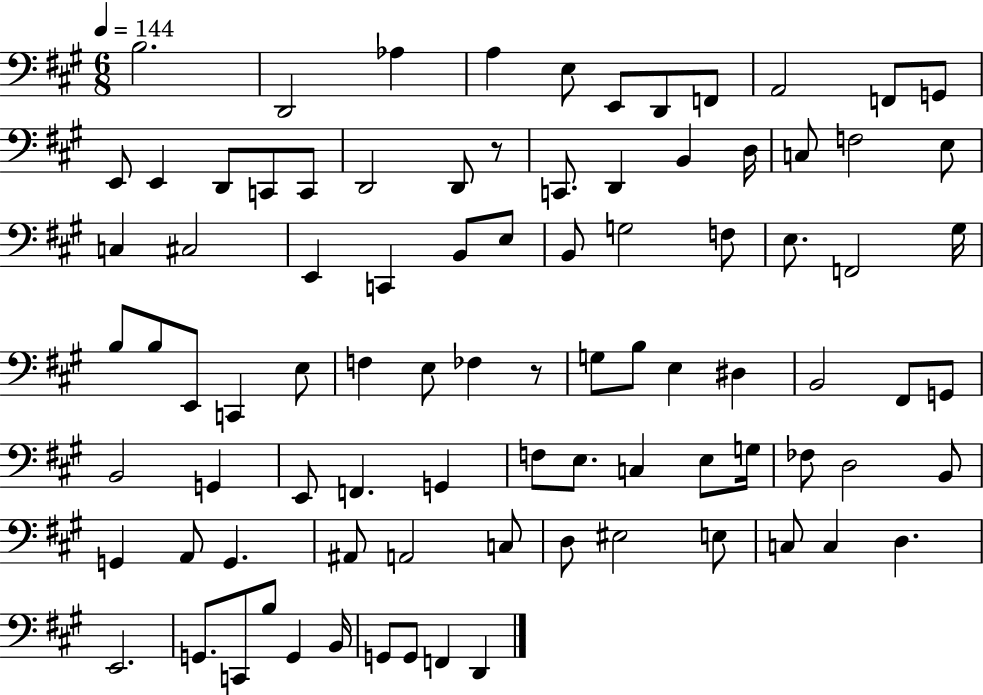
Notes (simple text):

B3/h. D2/h Ab3/q A3/q E3/e E2/e D2/e F2/e A2/h F2/e G2/e E2/e E2/q D2/e C2/e C2/e D2/h D2/e R/e C2/e. D2/q B2/q D3/s C3/e F3/h E3/e C3/q C#3/h E2/q C2/q B2/e E3/e B2/e G3/h F3/e E3/e. F2/h G#3/s B3/e B3/e E2/e C2/q E3/e F3/q E3/e Fb3/q R/e G3/e B3/e E3/q D#3/q B2/h F#2/e G2/e B2/h G2/q E2/e F2/q. G2/q F3/e E3/e. C3/q E3/e G3/s Fb3/e D3/h B2/e G2/q A2/e G2/q. A#2/e A2/h C3/e D3/e E#3/h E3/e C3/e C3/q D3/q. E2/h. G2/e. C2/e B3/e G2/q B2/s G2/e G2/e F2/q D2/q